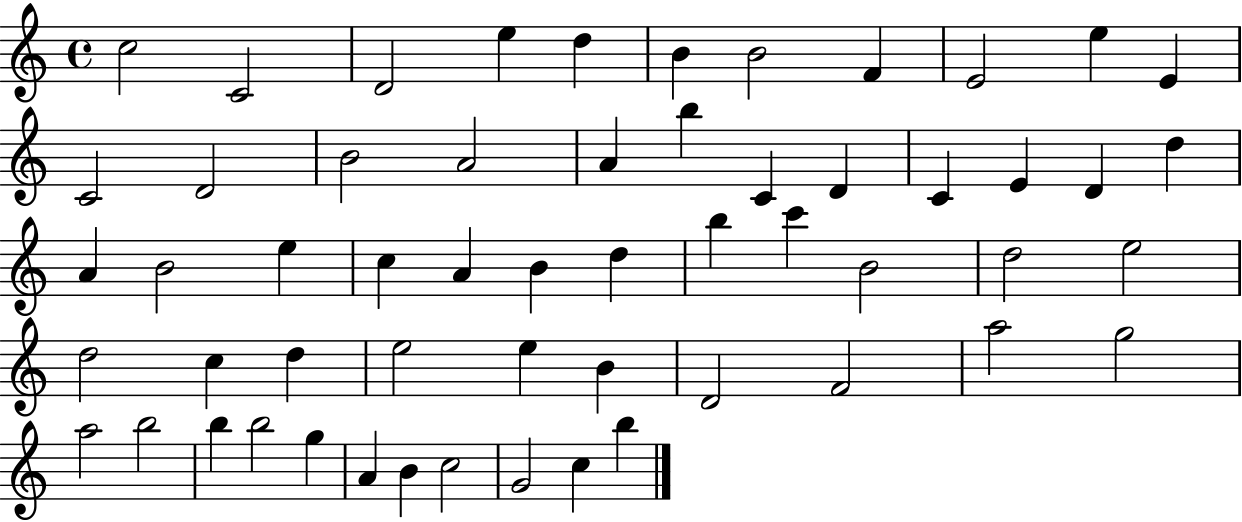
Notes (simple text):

C5/h C4/h D4/h E5/q D5/q B4/q B4/h F4/q E4/h E5/q E4/q C4/h D4/h B4/h A4/h A4/q B5/q C4/q D4/q C4/q E4/q D4/q D5/q A4/q B4/h E5/q C5/q A4/q B4/q D5/q B5/q C6/q B4/h D5/h E5/h D5/h C5/q D5/q E5/h E5/q B4/q D4/h F4/h A5/h G5/h A5/h B5/h B5/q B5/h G5/q A4/q B4/q C5/h G4/h C5/q B5/q